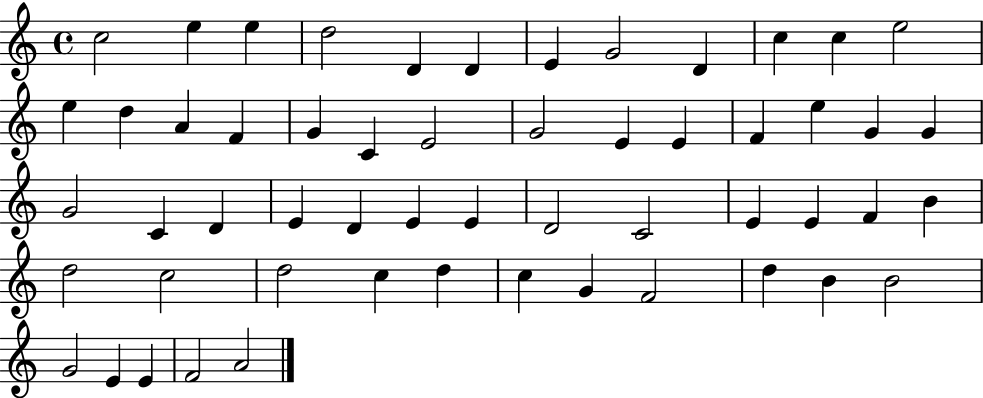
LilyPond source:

{
  \clef treble
  \time 4/4
  \defaultTimeSignature
  \key c \major
  c''2 e''4 e''4 | d''2 d'4 d'4 | e'4 g'2 d'4 | c''4 c''4 e''2 | \break e''4 d''4 a'4 f'4 | g'4 c'4 e'2 | g'2 e'4 e'4 | f'4 e''4 g'4 g'4 | \break g'2 c'4 d'4 | e'4 d'4 e'4 e'4 | d'2 c'2 | e'4 e'4 f'4 b'4 | \break d''2 c''2 | d''2 c''4 d''4 | c''4 g'4 f'2 | d''4 b'4 b'2 | \break g'2 e'4 e'4 | f'2 a'2 | \bar "|."
}